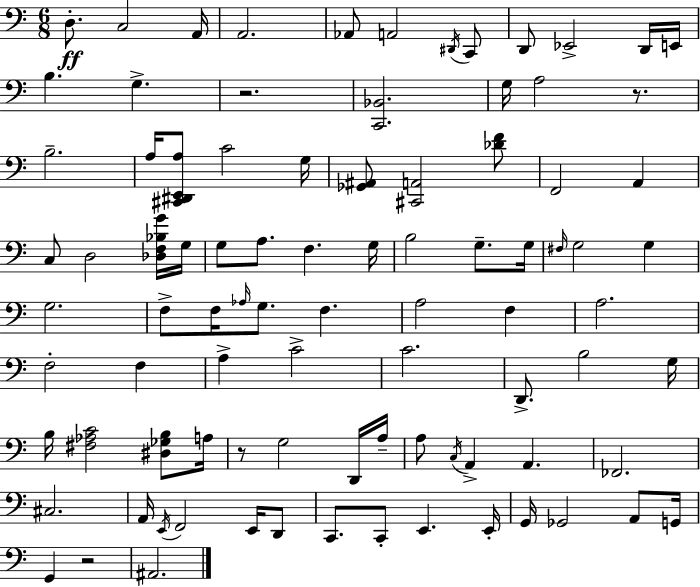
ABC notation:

X:1
T:
M:6/8
L:1/8
K:Am clef=bass
!ff!.D,3/2 C,4 A,,/2 | A,,6 | _A,, =A,,4 {/^D,,/2} C,, | D,, !accent!_E,,4 D,,/2 =E,,/2 |
B,3 !accent!G,3 | z6 | [C,,_B,,]6 | G,/2 A,4 z3/2 |
!tenuto!B,6 | A,/2 [^C,,^D,,E,,A,] =C4 G,/2 | [_G,,^A,,] [^C,,=A,,]4 [_DF] | F,,4 A,,2 |
C, D,4 [_D,F,_B,G]/2 G,/2 | G, A,3/2 F,3 G,/2 | B,4 !tenuto!G,3/2 G,/2 | {^F,/2} G,4 G,2 |
G,6 | !accent!F, F,/2 {_A,/2} G,3/2 F,3 | A,4 F,2 | A,6 |
.F,4 F,2 | !accent!A,2 !accent!C4 | C6 | !accent!D,,3/2 B,4 G,/2 |
B,/2 [^F,_A,C]4 [^D,_G,B,] =A,/2 | z G,4 D,,/2 !tenuto!A,/2 | A, {/C,/2} !accent!A,,2 A,,3 | _F,,6 |
^C,6 | A,,/2 {/E,,/2} F,,4 E,,/2 D,, | C,,3/2 .C,, E,,3 .E,,/2 | G,,/2 _G,,4 A,, =G,,/2 |
G,,2 z4 | ^A,,6 |]